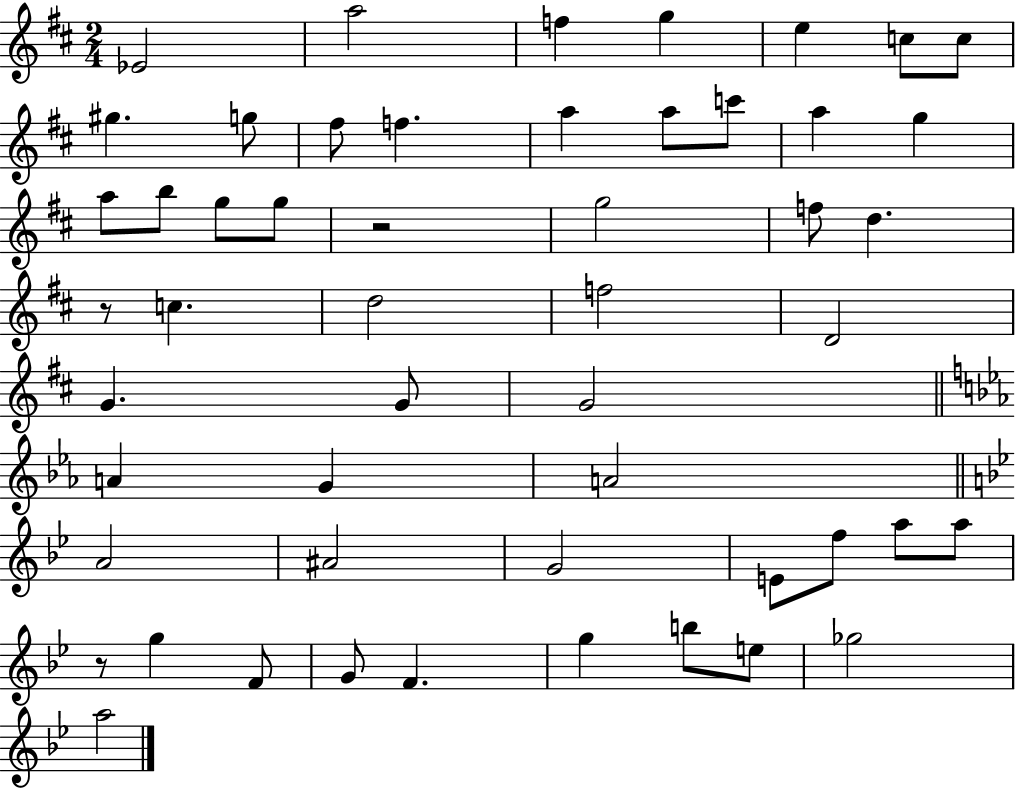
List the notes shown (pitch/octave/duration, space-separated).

Eb4/h A5/h F5/q G5/q E5/q C5/e C5/e G#5/q. G5/e F#5/e F5/q. A5/q A5/e C6/e A5/q G5/q A5/e B5/e G5/e G5/e R/h G5/h F5/e D5/q. R/e C5/q. D5/h F5/h D4/h G4/q. G4/e G4/h A4/q G4/q A4/h A4/h A#4/h G4/h E4/e F5/e A5/e A5/e R/e G5/q F4/e G4/e F4/q. G5/q B5/e E5/e Gb5/h A5/h